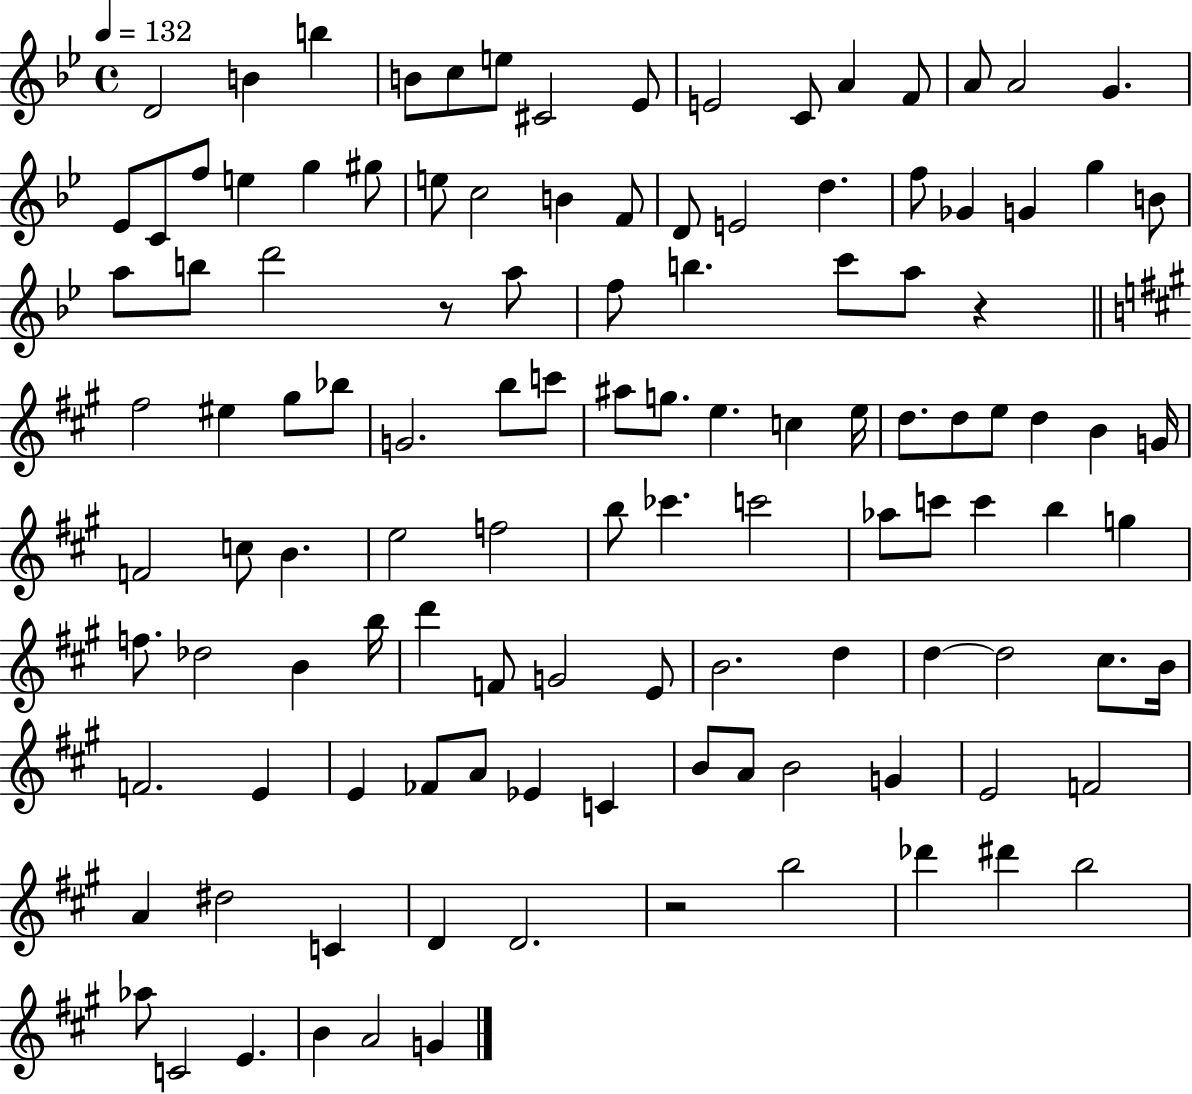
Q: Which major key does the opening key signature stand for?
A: Bb major